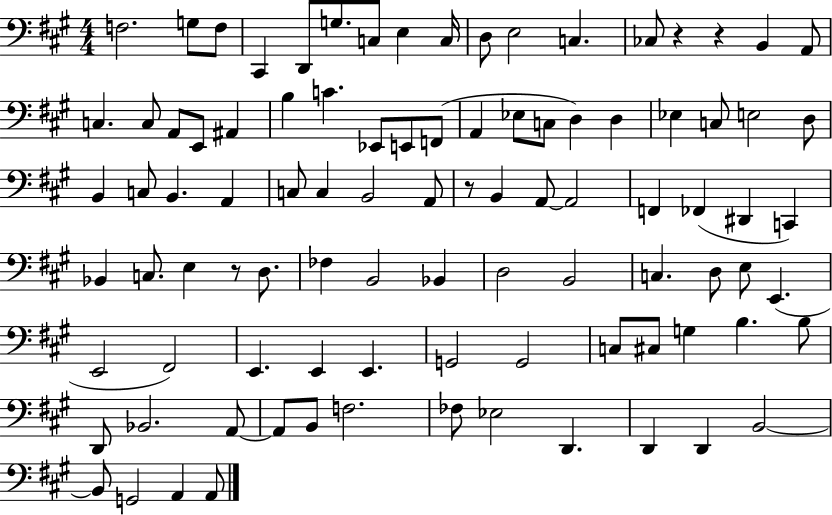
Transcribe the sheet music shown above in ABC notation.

X:1
T:
M:4/4
L:1/8
K:A clef=bass
=F,6 =G, =F, | C,,2 D,, =G,3/2 =C, E,2 =C,/2 | D, E,4 =C,3 | _C, z2 z2 B,,2 A,, |
=C,3 =C, A,, E,, ^A,,2 | B,2 =C3 _E,, =E,, (=F,, | A,,2 _E, =C, D,2) D,2 | _E,2 =C, =E,4 D, |
B,,2 =C, B,,3 A,,2 | =C, =C,2 B,,4 A,, | z B,,2 A,,- A,,4 | =F,,2 (_F,,2 ^D,,2 =C,,2) |
_B,,2 =C,3/2 E,2 z D,3/2 | _F,2 B,,4 _B,,2 | D,4 B,,4 | =C,3 D, E, (E,,3 |
E,,4 F,,4) | E,,3 E,,2 E,,3 | =G,,4 =G,,4 | =C, ^C, =G,2 B,3 B, |
D,, _B,,6 A,,- | A,, B,, =F,6 | _F, _E,4 D,,3 | D,,2 D,,2 B,,4- |
B,, =G,,4 A,,2 A,, |]